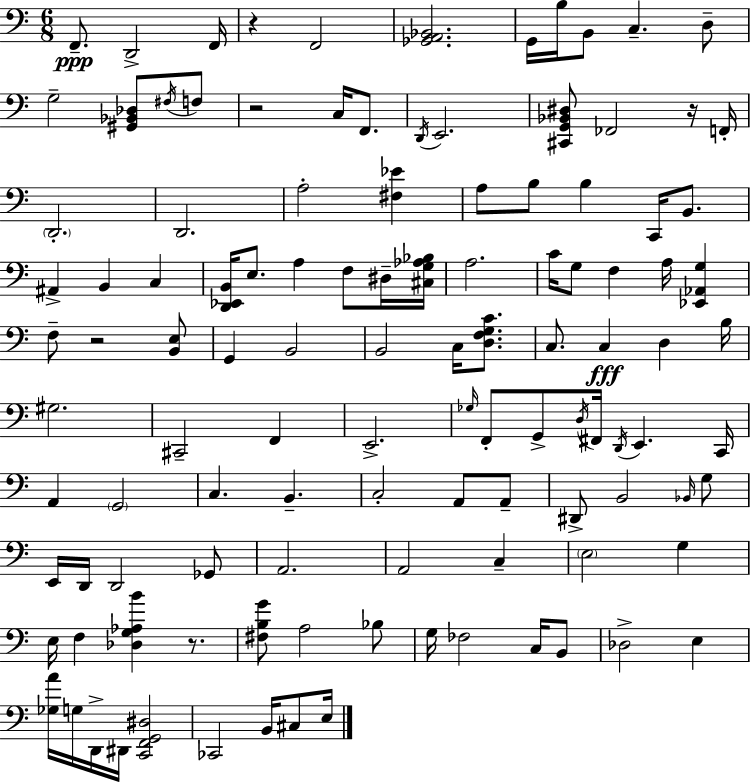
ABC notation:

X:1
T:
M:6/8
L:1/8
K:Am clef=bass
!ppp!!tenuto!F,,3/2 !accent!D,,4 F,,/2 | z2 F,,4 | [_G,,A,,_B,,]6 | G,,/2 B,/2 B,, !tenuto!C,3 !tenuto!D, |
!tenuto!G,4 [^G,,_B,,_D,] {/^F,/2} =F, | z4 C,/2 F,,3/2 | {/D,,/2} E,,6 | [^C,,G,,_B,,^D,] _F,,4 z/2 .=F,,/2 |
.D,,6 | D,,6 | .A,4 [^F,_E]2 | A, B, B,2 C,,/2 B,,3/2 |
!accent!^A,,2 B,,2 C,2 | [D,,_E,,B,,]/2 =E,3/2 A,2 F, !tenuto!^D,/2 [^C,G,_A,_B,]/2 | A,6 | C/2 G, F,2 A,/2 [_E,,_A,,G,]2 |
!tenuto!F, z4 [B,,E,] | G,,2 B,,4 | B,,4 C,/2 [D,F,G,C]3/2 | C,3/2 !fff!C,2 D,2 B,/2 |
^G,6 | !tenuto!^C,,4 F,,2 | !accent!E,,6 | {_G,/2} .F,, !accent!=G,, {/D,/2} ^F,,/2 {/D,,/2} E,,3 C,,/2 |
A,,2 G,,4 | C,3 !tenuto!B,,3 | .C,4 A,, !tenuto!A,, | !accent!^D,, B,,4 {_B,,/2} G, |
E,,/2 D,,/2 D,,4 _G,, | A,,6 | A,,4 !tenuto!C,2 | E,4 G,2 |
E,/2 F,2 [_D,G,_A,B]2 z3/2 | [^F,B,G] A,4 _B, | G,/2 _F,4 C,/2 B,, | !accent!_D,4 E,2 |
[_G,A]/2 =G,/2 !accent!D,,/2 ^D,,/2 [C,,F,,=G,,^D,]4 | _C,,4 B,,/2 ^C, E,/2 |]